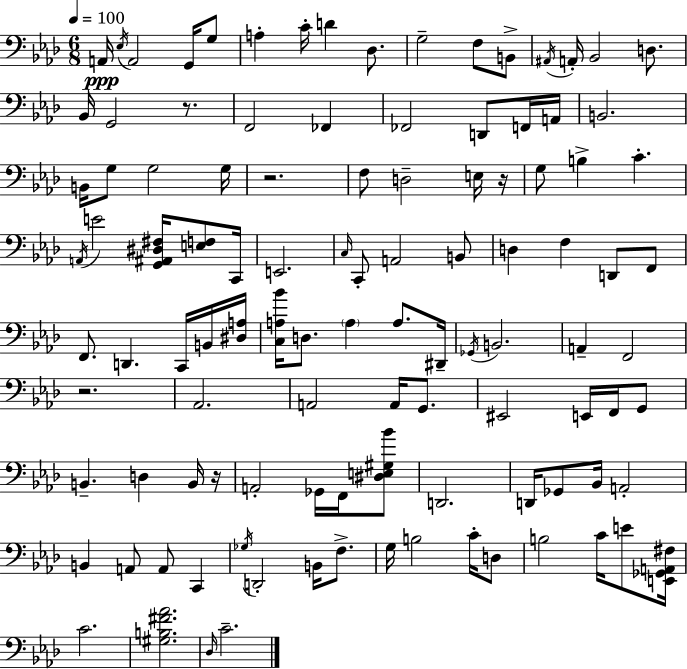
X:1
T:
M:6/8
L:1/8
Q:1/4=100
K:Ab clef=bass
!ppp!=A,,/2 {/E,/2} =A,,4 G,,/2 G, | .=A,2 .C/2 =D2 _D,3/2 | !tenuto!G,4 F, !accent!=B,, | {/^A,,/2} .=A,,/2 B,,4 =D,3/2 |
B,,/2 G,,4 z3/2 | F,,4 _F,,2 | _F,,4 =D,, =F,,/2 =A,,/2 | =B,,6 |
=B,,/2 G, G,4 G,/2 | z6 | F, !tenuto!=D,4 =E,/2 z/2 | G, !accent!=B,2 .C3 |
{/=A,,/2} =E4 [G,,^A,,^D,^F,]/2 [=E,=F,] C,,/2 | =E,,6 | {C,/2} .C,, =A,,4 =B,, | =D,2 F,2 =D,, F,, |
F,,3/2 =D,,3 C,,/2 =B,,/2 [^D,=A,]/2 | [C,=A,B]/2 =D,3/2 =A,2 =A,3/2 !tenuto!^D,,/2 | {/_G,,/2} =B,,6 | !tenuto!=A,,2 F,,4 |
z6 | A,,6 | =A,,4 =A,,/2 G,,3/2 | ^E,,4 =E,,/2 F,,/2 G,, |
!tenuto!=B,,3 =D,2 =B,,/2 z/2 | .=A,,4 _G,,/2 F,,/2 [^D,=E,^G,B] | =D,,6 | =D,,/2 _G,, B,,/2 .=A,,4 |
=B,,2 =A,, =A,, C,,2 | {/_G,/2} .=D,,4 =B,,/2 !accent!F,3/2 | G,/2 =B,4 .C/2 =D, | =B,4 C/2 =E [=E,,_G,,=A,,^F,]/2 |
C6 | [^G,=B,^FA]6 | {D,/2} !tenuto!C6 |]